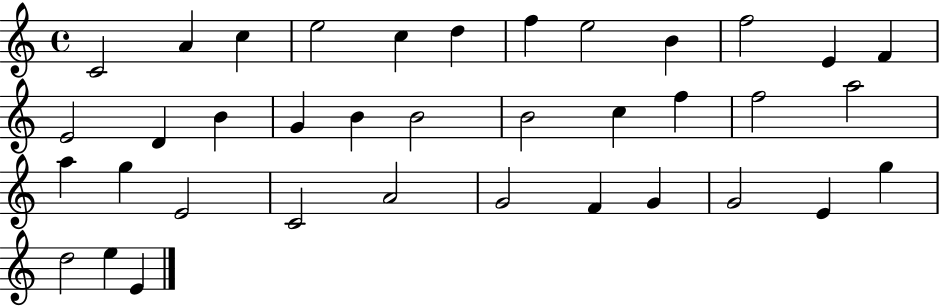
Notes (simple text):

C4/h A4/q C5/q E5/h C5/q D5/q F5/q E5/h B4/q F5/h E4/q F4/q E4/h D4/q B4/q G4/q B4/q B4/h B4/h C5/q F5/q F5/h A5/h A5/q G5/q E4/h C4/h A4/h G4/h F4/q G4/q G4/h E4/q G5/q D5/h E5/q E4/q